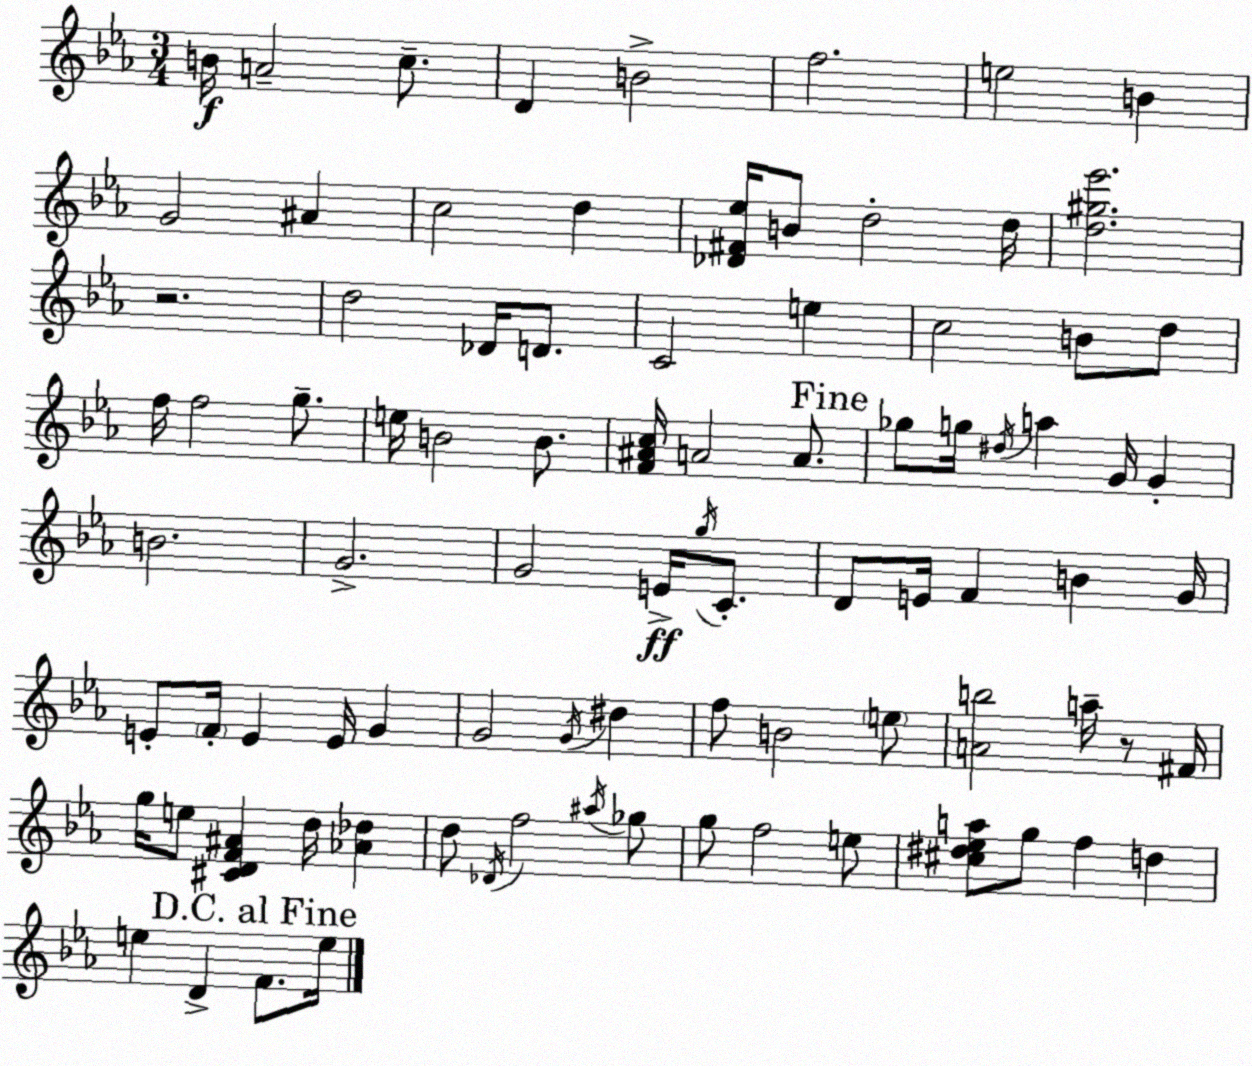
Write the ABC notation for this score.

X:1
T:
M:3/4
L:1/8
K:Eb
!f!=B/2 !tenuto!=A4 !tenuto!c3/2 | D2 !accent!=B4 | f6 | =e4 =B2 |
G4 ^A2 | c4 d2 | [_D^Fe]/2 =B .=d4 =d/2 | [d^ge']6 |
z6 | d4 _D/2 =D3/2 | C4 =e2 | c4 =B d |
f/2 f4 !tenuto!g3/2 | =e/2 =B4 =B3/2 | [F^Ac]/2 =A4 =A3/2 "^Fine"| _g =g/2 {/^d/2} =a2 =G/2 .=G2 |
=B6 | !accent!G6 | G4 !ff!!accent!=E/2 {/g/2} .C3/2 | D =E/2 F2 =B2 G/2 |
.=E .F/2 =E2 =E/2 G2 | G4 {/G/2} ^d2 | f =B4 =e | [=A=b]4 !tenuto!=a/2 z ^F/2 |
g/2 =e [^CDF^A]2 d/2 [_A_d]2 | d {/_D/2} f4 {/^a/2} _g | g f4 =e | [^c^de=a] g f2 =d2 |
=e2 !accent!D2 F3/2 =e/2 "^D.C. al Fine"|]